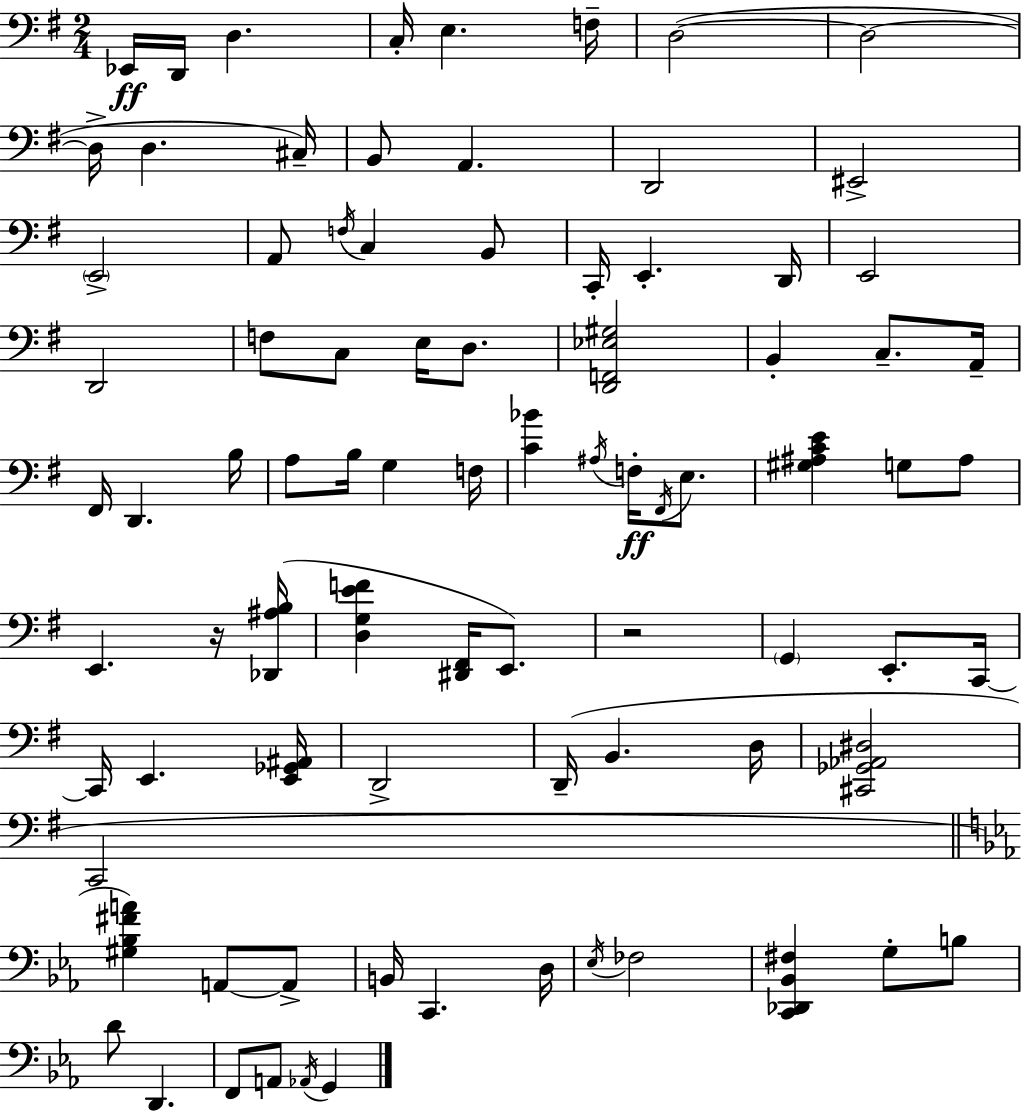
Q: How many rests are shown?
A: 2